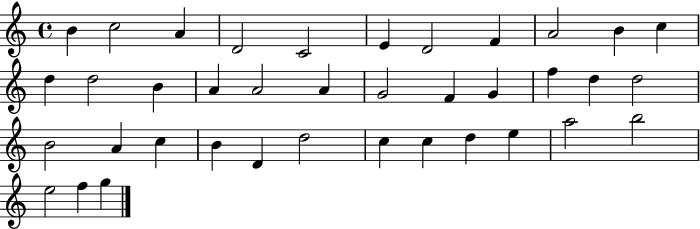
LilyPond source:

{
  \clef treble
  \time 4/4
  \defaultTimeSignature
  \key c \major
  b'4 c''2 a'4 | d'2 c'2 | e'4 d'2 f'4 | a'2 b'4 c''4 | \break d''4 d''2 b'4 | a'4 a'2 a'4 | g'2 f'4 g'4 | f''4 d''4 d''2 | \break b'2 a'4 c''4 | b'4 d'4 d''2 | c''4 c''4 d''4 e''4 | a''2 b''2 | \break e''2 f''4 g''4 | \bar "|."
}